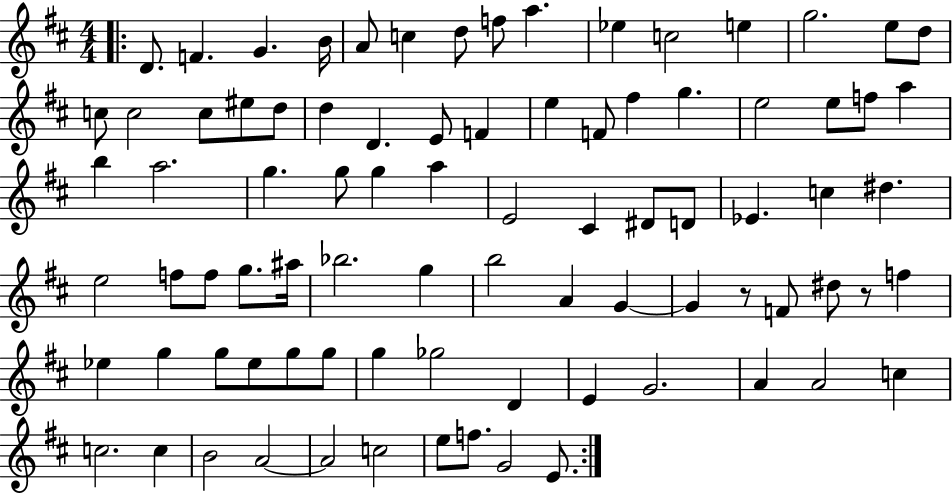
D4/e. F4/q. G4/q. B4/s A4/e C5/q D5/e F5/e A5/q. Eb5/q C5/h E5/q G5/h. E5/e D5/e C5/e C5/h C5/e E#5/e D5/e D5/q D4/q. E4/e F4/q E5/q F4/e F#5/q G5/q. E5/h E5/e F5/e A5/q B5/q A5/h. G5/q. G5/e G5/q A5/q E4/h C#4/q D#4/e D4/e Eb4/q. C5/q D#5/q. E5/h F5/e F5/e G5/e. A#5/s Bb5/h. G5/q B5/h A4/q G4/q G4/q R/e F4/e D#5/e R/e F5/q Eb5/q G5/q G5/e Eb5/e G5/e G5/e G5/q Gb5/h D4/q E4/q G4/h. A4/q A4/h C5/q C5/h. C5/q B4/h A4/h A4/h C5/h E5/e F5/e. G4/h E4/e.